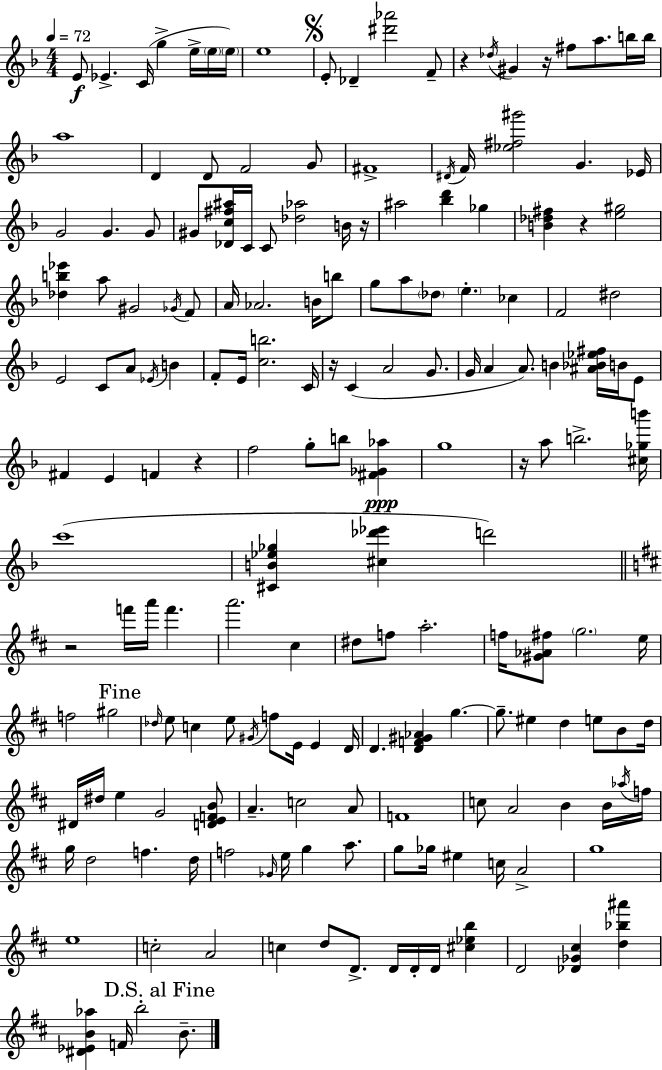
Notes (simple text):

E4/e Eb4/q. C4/s G5/q E5/s E5/s E5/s E5/w E4/e Db4/q [D#6,Ab6]/h F4/e R/q {Db5/s} G#4/q R/s F#5/e A5/e. B5/s B5/s A5/w D4/q D4/e F4/h G4/e F#4/w {D#4/s} F4/s [Eb5,F#5,G#6]/h G4/q. Eb4/s G4/h G4/q. G4/e G#4/e [Db4,C5,F#5,A#5]/s C4/s C4/e [Db5,Ab5]/h B4/s R/s A#5/h [Bb5,D6]/q Gb5/q [B4,Db5,F#5]/q R/q [E5,G#5]/h [Db5,B5,Eb6]/q A5/e G#4/h {Gb4/s} F4/e A4/s Ab4/h. B4/s B5/e G5/e A5/e Db5/e E5/q. Cb5/q F4/h D#5/h E4/h C4/e A4/e {Eb4/s} B4/q F4/e E4/s [C5,B5]/h. C4/s R/s C4/q A4/h G4/e. G4/s A4/q A4/e. B4/q [A#4,Bb4,Eb5,F#5]/s B4/s E4/e F#4/q E4/q F4/q R/q F5/h G5/e B5/e [F#4,Gb4,Ab5]/q G5/w R/s A5/e B5/h. [C#5,Gb5,B6]/s C6/w [C#4,B4,Eb5,Gb5]/q [C#5,Db6,Eb6]/q D6/h R/h F6/s A6/s F6/q. A6/h. C#5/q D#5/e F5/e A5/h. F5/s [G#4,Ab4,F#5]/e G5/h. E5/s F5/h G#5/h {Db5/s} E5/e C5/q E5/e {G#4/s} F5/e E4/s E4/q D4/s D4/q. [D4,F4,G#4,Ab4]/q G5/q. G5/e. E#5/q D5/q E5/e B4/e D5/s D#4/s D#5/s E5/q G4/h [D4,E4,F4,B4]/e A4/q. C5/h A4/e F4/w C5/e A4/h B4/q B4/s {Ab5/s} F5/s G5/s D5/h F5/q. D5/s F5/h {Gb4/s} E5/s G5/q A5/e. G5/e Gb5/s E#5/q C5/s A4/h G5/w E5/w C5/h A4/h C5/q D5/e D4/e. D4/s D4/s D4/s [C#5,Eb5,B5]/q D4/h [Db4,Gb4,C#5]/q [D5,Bb5,A#6]/q [D#4,Eb4,B4,Ab5]/q F4/s B5/h B4/e.